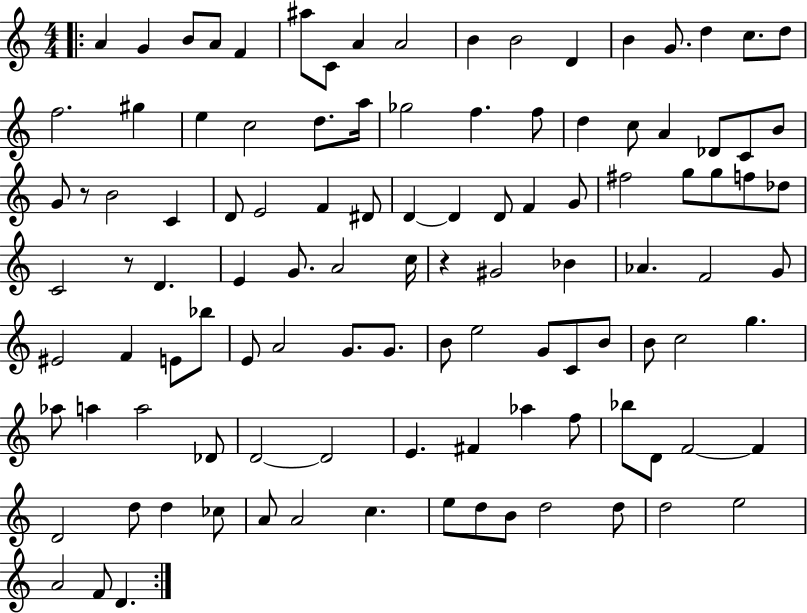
A4/q G4/q B4/e A4/e F4/q A#5/e C4/e A4/q A4/h B4/q B4/h D4/q B4/q G4/e. D5/q C5/e. D5/e F5/h. G#5/q E5/q C5/h D5/e. A5/s Gb5/h F5/q. F5/e D5/q C5/e A4/q Db4/e C4/e B4/e G4/e R/e B4/h C4/q D4/e E4/h F4/q D#4/e D4/q D4/q D4/e F4/q G4/e F#5/h G5/e G5/e F5/e Db5/e C4/h R/e D4/q. E4/q G4/e. A4/h C5/s R/q G#4/h Bb4/q Ab4/q. F4/h G4/e E#4/h F4/q E4/e Bb5/e E4/e A4/h G4/e. G4/e. B4/e E5/h G4/e C4/e B4/e B4/e C5/h G5/q. Ab5/e A5/q A5/h Db4/e D4/h D4/h E4/q. F#4/q Ab5/q F5/e Bb5/e D4/e F4/h F4/q D4/h D5/e D5/q Cb5/e A4/e A4/h C5/q. E5/e D5/e B4/e D5/h D5/e D5/h E5/h A4/h F4/e D4/q.